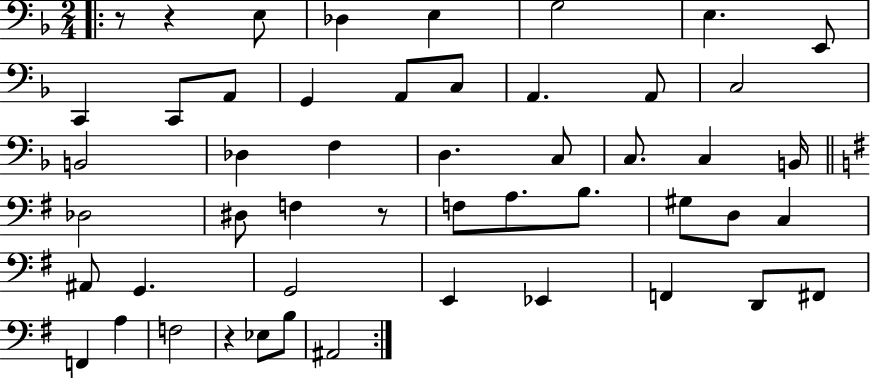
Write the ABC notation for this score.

X:1
T:
M:2/4
L:1/8
K:F clef=bass
|: z z2 E, | _D,2 E,2 | G,4 | E,3 E,, |
C,,2 C,, A,, | G,,2 A,, C, | A,,3 A,, | C,4 |
=B,,4 | _D,2 F,2 | D,3 C, | C,3/2 C,2 =B,,/2 ||
K:G clef=bass
_D,4 | ^D, =F,2 z | =F, A,3/2 B,3/2 | ^G, D, C,2 |
^A,, G,,3 | G,,4 | E,,2 _E,,2 | =F,,2 D,, ^F,, |
=F,,2 A,2 | =F,4 | z2 _E, B, | ^A,,4 :|